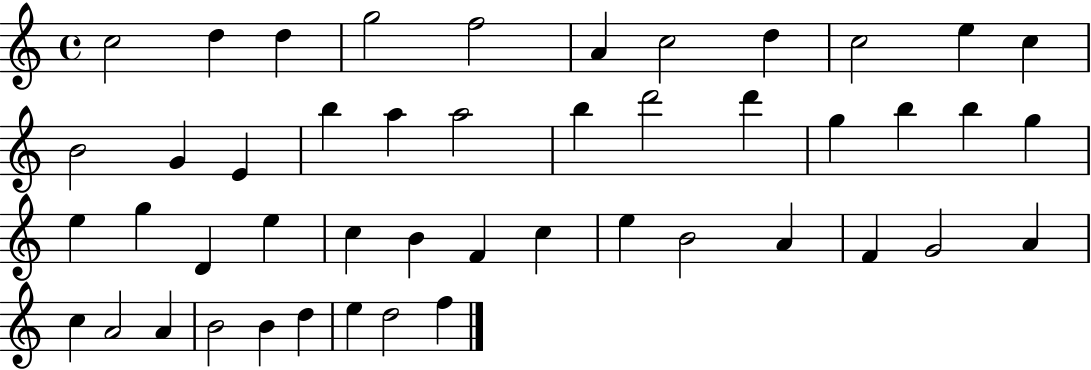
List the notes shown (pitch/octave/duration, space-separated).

C5/h D5/q D5/q G5/h F5/h A4/q C5/h D5/q C5/h E5/q C5/q B4/h G4/q E4/q B5/q A5/q A5/h B5/q D6/h D6/q G5/q B5/q B5/q G5/q E5/q G5/q D4/q E5/q C5/q B4/q F4/q C5/q E5/q B4/h A4/q F4/q G4/h A4/q C5/q A4/h A4/q B4/h B4/q D5/q E5/q D5/h F5/q